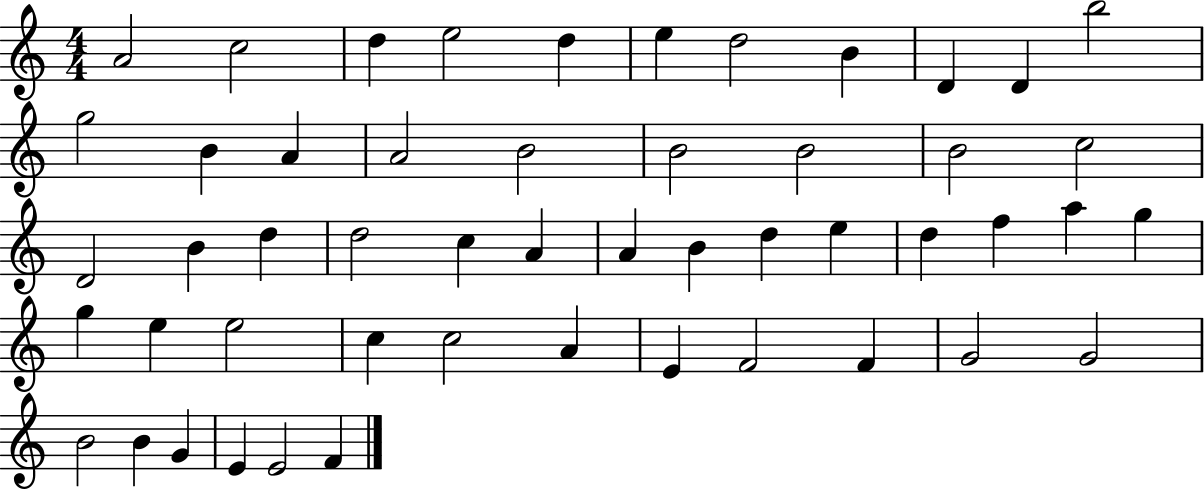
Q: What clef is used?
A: treble